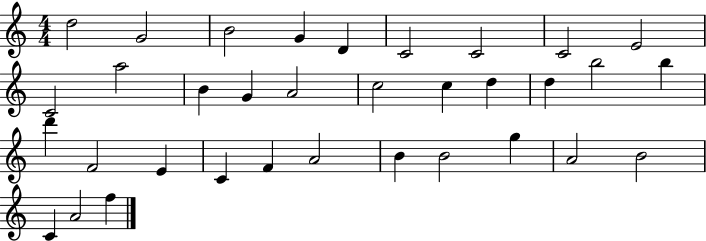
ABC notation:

X:1
T:
M:4/4
L:1/8
K:C
d4 G4 | B4 G2 D2 | C4 C4 | C4 E4 |
C4 a4 | B2 G2 A4 | c4 c2 d2 | d2 b4 b2 |
d'2 F4 E2 | C2 F2 A4 | B2 B4 g2 | A4 B4 |
C2 A4 f2 |]